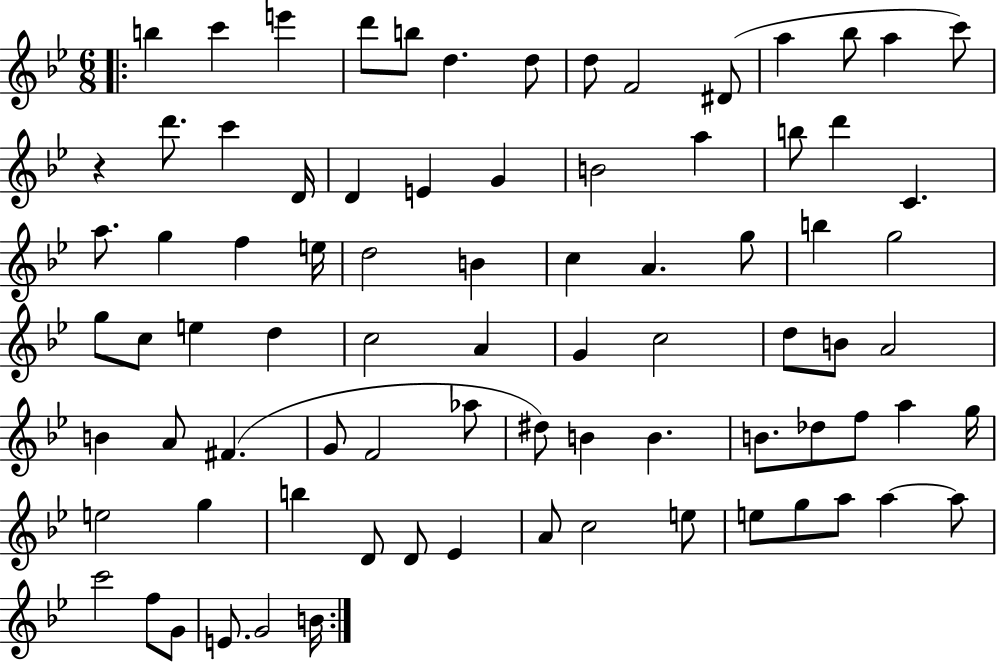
{
  \clef treble
  \numericTimeSignature
  \time 6/8
  \key bes \major
  \repeat volta 2 { \bar ".|:" b''4 c'''4 e'''4 | d'''8 b''8 d''4. d''8 | d''8 f'2 dis'8( | a''4 bes''8 a''4 c'''8) | \break r4 d'''8. c'''4 d'16 | d'4 e'4 g'4 | b'2 a''4 | b''8 d'''4 c'4. | \break a''8. g''4 f''4 e''16 | d''2 b'4 | c''4 a'4. g''8 | b''4 g''2 | \break g''8 c''8 e''4 d''4 | c''2 a'4 | g'4 c''2 | d''8 b'8 a'2 | \break b'4 a'8 fis'4.( | g'8 f'2 aes''8 | dis''8) b'4 b'4. | b'8. des''8 f''8 a''4 g''16 | \break e''2 g''4 | b''4 d'8 d'8 ees'4 | a'8 c''2 e''8 | e''8 g''8 a''8 a''4~ a''8 | \break c'''2 f''8 g'8 | e'8. g'2 b'16 | }
}